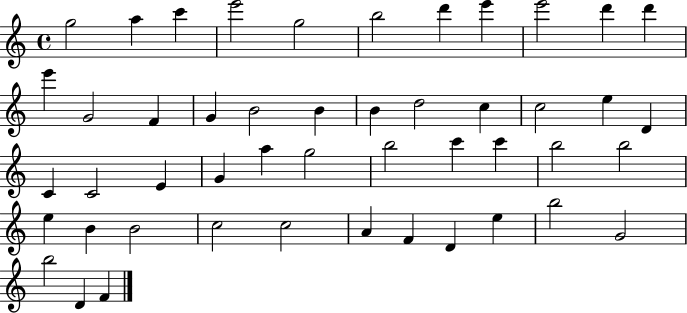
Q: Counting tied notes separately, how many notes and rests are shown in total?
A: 48